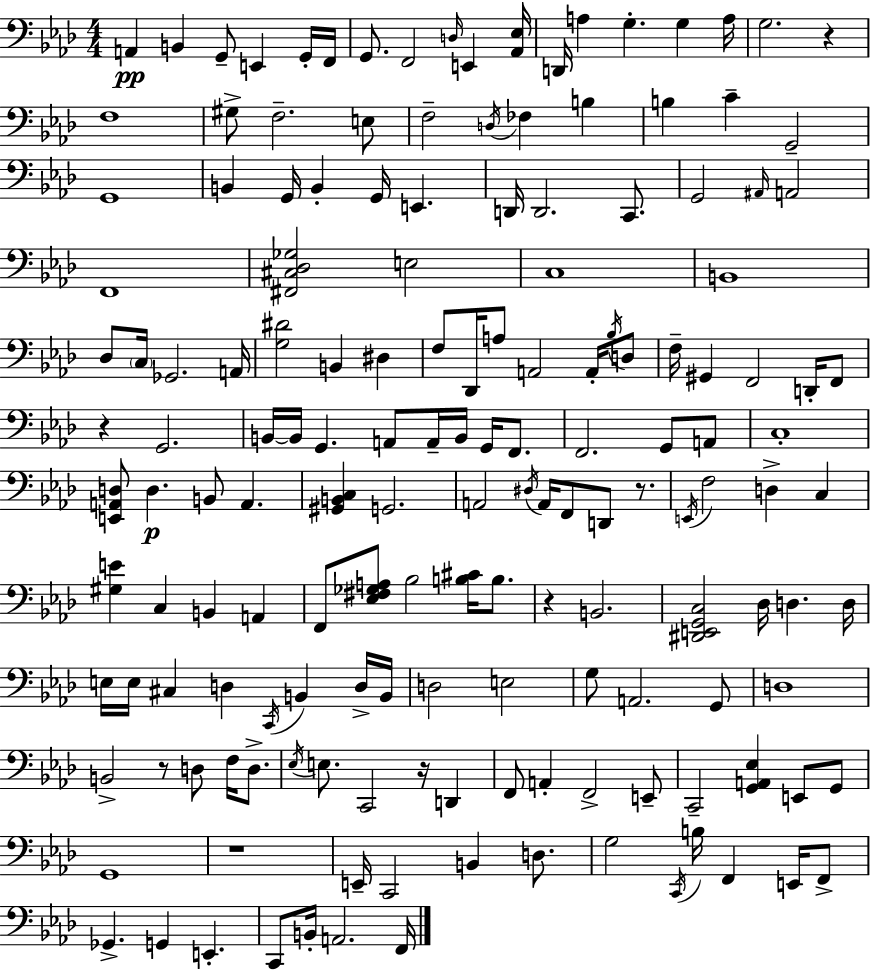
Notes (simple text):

A2/q B2/q G2/e E2/q G2/s F2/s G2/e. F2/h {D3/s} E2/q [Ab2,Eb3]/s D2/s A3/q G3/q. G3/q A3/s G3/h. R/q F3/w G#3/e F3/h. E3/e F3/h {D3/s} Fb3/q B3/q B3/q C4/q G2/h G2/w B2/q G2/s B2/q G2/s E2/q. D2/s D2/h. C2/e. G2/h {A#2/s} A2/h F2/w [F#2,C#3,Db3,Gb3]/h E3/h C3/w B2/w Db3/e C3/s Gb2/h. A2/s [G3,D#4]/h B2/q D#3/q F3/e Db2/s A3/e A2/h A2/s {Bb3/s} D3/e F3/s G#2/q F2/h D2/s F2/e R/q G2/h. B2/s B2/s G2/q. A2/e A2/s B2/s G2/s F2/e. F2/h. G2/e A2/e C3/w [E2,A2,D3]/e D3/q. B2/e A2/q. [G#2,B2,C3]/q G2/h. A2/h {D#3/s} A2/s F2/e D2/e R/e. {E2/s} F3/h D3/q C3/q [G#3,E4]/q C3/q B2/q A2/q F2/e [Eb3,F#3,Gb3,A3]/e Bb3/h [B3,C#4]/s B3/e. R/q B2/h. [D#2,E2,G2,C3]/h Db3/s D3/q. D3/s E3/s E3/s C#3/q D3/q {C2/s} B2/q D3/s B2/s D3/h E3/h G3/e A2/h. G2/e D3/w B2/h R/e D3/e F3/s D3/e. {Eb3/s} E3/e. C2/h R/s D2/q F2/e A2/q F2/h E2/e C2/h [G2,A2,Eb3]/q E2/e G2/e G2/w R/w E2/s C2/h B2/q D3/e. G3/h {C2/s} B3/s F2/q E2/s F2/e Gb2/q. G2/q E2/q. C2/e B2/s A2/h. F2/s